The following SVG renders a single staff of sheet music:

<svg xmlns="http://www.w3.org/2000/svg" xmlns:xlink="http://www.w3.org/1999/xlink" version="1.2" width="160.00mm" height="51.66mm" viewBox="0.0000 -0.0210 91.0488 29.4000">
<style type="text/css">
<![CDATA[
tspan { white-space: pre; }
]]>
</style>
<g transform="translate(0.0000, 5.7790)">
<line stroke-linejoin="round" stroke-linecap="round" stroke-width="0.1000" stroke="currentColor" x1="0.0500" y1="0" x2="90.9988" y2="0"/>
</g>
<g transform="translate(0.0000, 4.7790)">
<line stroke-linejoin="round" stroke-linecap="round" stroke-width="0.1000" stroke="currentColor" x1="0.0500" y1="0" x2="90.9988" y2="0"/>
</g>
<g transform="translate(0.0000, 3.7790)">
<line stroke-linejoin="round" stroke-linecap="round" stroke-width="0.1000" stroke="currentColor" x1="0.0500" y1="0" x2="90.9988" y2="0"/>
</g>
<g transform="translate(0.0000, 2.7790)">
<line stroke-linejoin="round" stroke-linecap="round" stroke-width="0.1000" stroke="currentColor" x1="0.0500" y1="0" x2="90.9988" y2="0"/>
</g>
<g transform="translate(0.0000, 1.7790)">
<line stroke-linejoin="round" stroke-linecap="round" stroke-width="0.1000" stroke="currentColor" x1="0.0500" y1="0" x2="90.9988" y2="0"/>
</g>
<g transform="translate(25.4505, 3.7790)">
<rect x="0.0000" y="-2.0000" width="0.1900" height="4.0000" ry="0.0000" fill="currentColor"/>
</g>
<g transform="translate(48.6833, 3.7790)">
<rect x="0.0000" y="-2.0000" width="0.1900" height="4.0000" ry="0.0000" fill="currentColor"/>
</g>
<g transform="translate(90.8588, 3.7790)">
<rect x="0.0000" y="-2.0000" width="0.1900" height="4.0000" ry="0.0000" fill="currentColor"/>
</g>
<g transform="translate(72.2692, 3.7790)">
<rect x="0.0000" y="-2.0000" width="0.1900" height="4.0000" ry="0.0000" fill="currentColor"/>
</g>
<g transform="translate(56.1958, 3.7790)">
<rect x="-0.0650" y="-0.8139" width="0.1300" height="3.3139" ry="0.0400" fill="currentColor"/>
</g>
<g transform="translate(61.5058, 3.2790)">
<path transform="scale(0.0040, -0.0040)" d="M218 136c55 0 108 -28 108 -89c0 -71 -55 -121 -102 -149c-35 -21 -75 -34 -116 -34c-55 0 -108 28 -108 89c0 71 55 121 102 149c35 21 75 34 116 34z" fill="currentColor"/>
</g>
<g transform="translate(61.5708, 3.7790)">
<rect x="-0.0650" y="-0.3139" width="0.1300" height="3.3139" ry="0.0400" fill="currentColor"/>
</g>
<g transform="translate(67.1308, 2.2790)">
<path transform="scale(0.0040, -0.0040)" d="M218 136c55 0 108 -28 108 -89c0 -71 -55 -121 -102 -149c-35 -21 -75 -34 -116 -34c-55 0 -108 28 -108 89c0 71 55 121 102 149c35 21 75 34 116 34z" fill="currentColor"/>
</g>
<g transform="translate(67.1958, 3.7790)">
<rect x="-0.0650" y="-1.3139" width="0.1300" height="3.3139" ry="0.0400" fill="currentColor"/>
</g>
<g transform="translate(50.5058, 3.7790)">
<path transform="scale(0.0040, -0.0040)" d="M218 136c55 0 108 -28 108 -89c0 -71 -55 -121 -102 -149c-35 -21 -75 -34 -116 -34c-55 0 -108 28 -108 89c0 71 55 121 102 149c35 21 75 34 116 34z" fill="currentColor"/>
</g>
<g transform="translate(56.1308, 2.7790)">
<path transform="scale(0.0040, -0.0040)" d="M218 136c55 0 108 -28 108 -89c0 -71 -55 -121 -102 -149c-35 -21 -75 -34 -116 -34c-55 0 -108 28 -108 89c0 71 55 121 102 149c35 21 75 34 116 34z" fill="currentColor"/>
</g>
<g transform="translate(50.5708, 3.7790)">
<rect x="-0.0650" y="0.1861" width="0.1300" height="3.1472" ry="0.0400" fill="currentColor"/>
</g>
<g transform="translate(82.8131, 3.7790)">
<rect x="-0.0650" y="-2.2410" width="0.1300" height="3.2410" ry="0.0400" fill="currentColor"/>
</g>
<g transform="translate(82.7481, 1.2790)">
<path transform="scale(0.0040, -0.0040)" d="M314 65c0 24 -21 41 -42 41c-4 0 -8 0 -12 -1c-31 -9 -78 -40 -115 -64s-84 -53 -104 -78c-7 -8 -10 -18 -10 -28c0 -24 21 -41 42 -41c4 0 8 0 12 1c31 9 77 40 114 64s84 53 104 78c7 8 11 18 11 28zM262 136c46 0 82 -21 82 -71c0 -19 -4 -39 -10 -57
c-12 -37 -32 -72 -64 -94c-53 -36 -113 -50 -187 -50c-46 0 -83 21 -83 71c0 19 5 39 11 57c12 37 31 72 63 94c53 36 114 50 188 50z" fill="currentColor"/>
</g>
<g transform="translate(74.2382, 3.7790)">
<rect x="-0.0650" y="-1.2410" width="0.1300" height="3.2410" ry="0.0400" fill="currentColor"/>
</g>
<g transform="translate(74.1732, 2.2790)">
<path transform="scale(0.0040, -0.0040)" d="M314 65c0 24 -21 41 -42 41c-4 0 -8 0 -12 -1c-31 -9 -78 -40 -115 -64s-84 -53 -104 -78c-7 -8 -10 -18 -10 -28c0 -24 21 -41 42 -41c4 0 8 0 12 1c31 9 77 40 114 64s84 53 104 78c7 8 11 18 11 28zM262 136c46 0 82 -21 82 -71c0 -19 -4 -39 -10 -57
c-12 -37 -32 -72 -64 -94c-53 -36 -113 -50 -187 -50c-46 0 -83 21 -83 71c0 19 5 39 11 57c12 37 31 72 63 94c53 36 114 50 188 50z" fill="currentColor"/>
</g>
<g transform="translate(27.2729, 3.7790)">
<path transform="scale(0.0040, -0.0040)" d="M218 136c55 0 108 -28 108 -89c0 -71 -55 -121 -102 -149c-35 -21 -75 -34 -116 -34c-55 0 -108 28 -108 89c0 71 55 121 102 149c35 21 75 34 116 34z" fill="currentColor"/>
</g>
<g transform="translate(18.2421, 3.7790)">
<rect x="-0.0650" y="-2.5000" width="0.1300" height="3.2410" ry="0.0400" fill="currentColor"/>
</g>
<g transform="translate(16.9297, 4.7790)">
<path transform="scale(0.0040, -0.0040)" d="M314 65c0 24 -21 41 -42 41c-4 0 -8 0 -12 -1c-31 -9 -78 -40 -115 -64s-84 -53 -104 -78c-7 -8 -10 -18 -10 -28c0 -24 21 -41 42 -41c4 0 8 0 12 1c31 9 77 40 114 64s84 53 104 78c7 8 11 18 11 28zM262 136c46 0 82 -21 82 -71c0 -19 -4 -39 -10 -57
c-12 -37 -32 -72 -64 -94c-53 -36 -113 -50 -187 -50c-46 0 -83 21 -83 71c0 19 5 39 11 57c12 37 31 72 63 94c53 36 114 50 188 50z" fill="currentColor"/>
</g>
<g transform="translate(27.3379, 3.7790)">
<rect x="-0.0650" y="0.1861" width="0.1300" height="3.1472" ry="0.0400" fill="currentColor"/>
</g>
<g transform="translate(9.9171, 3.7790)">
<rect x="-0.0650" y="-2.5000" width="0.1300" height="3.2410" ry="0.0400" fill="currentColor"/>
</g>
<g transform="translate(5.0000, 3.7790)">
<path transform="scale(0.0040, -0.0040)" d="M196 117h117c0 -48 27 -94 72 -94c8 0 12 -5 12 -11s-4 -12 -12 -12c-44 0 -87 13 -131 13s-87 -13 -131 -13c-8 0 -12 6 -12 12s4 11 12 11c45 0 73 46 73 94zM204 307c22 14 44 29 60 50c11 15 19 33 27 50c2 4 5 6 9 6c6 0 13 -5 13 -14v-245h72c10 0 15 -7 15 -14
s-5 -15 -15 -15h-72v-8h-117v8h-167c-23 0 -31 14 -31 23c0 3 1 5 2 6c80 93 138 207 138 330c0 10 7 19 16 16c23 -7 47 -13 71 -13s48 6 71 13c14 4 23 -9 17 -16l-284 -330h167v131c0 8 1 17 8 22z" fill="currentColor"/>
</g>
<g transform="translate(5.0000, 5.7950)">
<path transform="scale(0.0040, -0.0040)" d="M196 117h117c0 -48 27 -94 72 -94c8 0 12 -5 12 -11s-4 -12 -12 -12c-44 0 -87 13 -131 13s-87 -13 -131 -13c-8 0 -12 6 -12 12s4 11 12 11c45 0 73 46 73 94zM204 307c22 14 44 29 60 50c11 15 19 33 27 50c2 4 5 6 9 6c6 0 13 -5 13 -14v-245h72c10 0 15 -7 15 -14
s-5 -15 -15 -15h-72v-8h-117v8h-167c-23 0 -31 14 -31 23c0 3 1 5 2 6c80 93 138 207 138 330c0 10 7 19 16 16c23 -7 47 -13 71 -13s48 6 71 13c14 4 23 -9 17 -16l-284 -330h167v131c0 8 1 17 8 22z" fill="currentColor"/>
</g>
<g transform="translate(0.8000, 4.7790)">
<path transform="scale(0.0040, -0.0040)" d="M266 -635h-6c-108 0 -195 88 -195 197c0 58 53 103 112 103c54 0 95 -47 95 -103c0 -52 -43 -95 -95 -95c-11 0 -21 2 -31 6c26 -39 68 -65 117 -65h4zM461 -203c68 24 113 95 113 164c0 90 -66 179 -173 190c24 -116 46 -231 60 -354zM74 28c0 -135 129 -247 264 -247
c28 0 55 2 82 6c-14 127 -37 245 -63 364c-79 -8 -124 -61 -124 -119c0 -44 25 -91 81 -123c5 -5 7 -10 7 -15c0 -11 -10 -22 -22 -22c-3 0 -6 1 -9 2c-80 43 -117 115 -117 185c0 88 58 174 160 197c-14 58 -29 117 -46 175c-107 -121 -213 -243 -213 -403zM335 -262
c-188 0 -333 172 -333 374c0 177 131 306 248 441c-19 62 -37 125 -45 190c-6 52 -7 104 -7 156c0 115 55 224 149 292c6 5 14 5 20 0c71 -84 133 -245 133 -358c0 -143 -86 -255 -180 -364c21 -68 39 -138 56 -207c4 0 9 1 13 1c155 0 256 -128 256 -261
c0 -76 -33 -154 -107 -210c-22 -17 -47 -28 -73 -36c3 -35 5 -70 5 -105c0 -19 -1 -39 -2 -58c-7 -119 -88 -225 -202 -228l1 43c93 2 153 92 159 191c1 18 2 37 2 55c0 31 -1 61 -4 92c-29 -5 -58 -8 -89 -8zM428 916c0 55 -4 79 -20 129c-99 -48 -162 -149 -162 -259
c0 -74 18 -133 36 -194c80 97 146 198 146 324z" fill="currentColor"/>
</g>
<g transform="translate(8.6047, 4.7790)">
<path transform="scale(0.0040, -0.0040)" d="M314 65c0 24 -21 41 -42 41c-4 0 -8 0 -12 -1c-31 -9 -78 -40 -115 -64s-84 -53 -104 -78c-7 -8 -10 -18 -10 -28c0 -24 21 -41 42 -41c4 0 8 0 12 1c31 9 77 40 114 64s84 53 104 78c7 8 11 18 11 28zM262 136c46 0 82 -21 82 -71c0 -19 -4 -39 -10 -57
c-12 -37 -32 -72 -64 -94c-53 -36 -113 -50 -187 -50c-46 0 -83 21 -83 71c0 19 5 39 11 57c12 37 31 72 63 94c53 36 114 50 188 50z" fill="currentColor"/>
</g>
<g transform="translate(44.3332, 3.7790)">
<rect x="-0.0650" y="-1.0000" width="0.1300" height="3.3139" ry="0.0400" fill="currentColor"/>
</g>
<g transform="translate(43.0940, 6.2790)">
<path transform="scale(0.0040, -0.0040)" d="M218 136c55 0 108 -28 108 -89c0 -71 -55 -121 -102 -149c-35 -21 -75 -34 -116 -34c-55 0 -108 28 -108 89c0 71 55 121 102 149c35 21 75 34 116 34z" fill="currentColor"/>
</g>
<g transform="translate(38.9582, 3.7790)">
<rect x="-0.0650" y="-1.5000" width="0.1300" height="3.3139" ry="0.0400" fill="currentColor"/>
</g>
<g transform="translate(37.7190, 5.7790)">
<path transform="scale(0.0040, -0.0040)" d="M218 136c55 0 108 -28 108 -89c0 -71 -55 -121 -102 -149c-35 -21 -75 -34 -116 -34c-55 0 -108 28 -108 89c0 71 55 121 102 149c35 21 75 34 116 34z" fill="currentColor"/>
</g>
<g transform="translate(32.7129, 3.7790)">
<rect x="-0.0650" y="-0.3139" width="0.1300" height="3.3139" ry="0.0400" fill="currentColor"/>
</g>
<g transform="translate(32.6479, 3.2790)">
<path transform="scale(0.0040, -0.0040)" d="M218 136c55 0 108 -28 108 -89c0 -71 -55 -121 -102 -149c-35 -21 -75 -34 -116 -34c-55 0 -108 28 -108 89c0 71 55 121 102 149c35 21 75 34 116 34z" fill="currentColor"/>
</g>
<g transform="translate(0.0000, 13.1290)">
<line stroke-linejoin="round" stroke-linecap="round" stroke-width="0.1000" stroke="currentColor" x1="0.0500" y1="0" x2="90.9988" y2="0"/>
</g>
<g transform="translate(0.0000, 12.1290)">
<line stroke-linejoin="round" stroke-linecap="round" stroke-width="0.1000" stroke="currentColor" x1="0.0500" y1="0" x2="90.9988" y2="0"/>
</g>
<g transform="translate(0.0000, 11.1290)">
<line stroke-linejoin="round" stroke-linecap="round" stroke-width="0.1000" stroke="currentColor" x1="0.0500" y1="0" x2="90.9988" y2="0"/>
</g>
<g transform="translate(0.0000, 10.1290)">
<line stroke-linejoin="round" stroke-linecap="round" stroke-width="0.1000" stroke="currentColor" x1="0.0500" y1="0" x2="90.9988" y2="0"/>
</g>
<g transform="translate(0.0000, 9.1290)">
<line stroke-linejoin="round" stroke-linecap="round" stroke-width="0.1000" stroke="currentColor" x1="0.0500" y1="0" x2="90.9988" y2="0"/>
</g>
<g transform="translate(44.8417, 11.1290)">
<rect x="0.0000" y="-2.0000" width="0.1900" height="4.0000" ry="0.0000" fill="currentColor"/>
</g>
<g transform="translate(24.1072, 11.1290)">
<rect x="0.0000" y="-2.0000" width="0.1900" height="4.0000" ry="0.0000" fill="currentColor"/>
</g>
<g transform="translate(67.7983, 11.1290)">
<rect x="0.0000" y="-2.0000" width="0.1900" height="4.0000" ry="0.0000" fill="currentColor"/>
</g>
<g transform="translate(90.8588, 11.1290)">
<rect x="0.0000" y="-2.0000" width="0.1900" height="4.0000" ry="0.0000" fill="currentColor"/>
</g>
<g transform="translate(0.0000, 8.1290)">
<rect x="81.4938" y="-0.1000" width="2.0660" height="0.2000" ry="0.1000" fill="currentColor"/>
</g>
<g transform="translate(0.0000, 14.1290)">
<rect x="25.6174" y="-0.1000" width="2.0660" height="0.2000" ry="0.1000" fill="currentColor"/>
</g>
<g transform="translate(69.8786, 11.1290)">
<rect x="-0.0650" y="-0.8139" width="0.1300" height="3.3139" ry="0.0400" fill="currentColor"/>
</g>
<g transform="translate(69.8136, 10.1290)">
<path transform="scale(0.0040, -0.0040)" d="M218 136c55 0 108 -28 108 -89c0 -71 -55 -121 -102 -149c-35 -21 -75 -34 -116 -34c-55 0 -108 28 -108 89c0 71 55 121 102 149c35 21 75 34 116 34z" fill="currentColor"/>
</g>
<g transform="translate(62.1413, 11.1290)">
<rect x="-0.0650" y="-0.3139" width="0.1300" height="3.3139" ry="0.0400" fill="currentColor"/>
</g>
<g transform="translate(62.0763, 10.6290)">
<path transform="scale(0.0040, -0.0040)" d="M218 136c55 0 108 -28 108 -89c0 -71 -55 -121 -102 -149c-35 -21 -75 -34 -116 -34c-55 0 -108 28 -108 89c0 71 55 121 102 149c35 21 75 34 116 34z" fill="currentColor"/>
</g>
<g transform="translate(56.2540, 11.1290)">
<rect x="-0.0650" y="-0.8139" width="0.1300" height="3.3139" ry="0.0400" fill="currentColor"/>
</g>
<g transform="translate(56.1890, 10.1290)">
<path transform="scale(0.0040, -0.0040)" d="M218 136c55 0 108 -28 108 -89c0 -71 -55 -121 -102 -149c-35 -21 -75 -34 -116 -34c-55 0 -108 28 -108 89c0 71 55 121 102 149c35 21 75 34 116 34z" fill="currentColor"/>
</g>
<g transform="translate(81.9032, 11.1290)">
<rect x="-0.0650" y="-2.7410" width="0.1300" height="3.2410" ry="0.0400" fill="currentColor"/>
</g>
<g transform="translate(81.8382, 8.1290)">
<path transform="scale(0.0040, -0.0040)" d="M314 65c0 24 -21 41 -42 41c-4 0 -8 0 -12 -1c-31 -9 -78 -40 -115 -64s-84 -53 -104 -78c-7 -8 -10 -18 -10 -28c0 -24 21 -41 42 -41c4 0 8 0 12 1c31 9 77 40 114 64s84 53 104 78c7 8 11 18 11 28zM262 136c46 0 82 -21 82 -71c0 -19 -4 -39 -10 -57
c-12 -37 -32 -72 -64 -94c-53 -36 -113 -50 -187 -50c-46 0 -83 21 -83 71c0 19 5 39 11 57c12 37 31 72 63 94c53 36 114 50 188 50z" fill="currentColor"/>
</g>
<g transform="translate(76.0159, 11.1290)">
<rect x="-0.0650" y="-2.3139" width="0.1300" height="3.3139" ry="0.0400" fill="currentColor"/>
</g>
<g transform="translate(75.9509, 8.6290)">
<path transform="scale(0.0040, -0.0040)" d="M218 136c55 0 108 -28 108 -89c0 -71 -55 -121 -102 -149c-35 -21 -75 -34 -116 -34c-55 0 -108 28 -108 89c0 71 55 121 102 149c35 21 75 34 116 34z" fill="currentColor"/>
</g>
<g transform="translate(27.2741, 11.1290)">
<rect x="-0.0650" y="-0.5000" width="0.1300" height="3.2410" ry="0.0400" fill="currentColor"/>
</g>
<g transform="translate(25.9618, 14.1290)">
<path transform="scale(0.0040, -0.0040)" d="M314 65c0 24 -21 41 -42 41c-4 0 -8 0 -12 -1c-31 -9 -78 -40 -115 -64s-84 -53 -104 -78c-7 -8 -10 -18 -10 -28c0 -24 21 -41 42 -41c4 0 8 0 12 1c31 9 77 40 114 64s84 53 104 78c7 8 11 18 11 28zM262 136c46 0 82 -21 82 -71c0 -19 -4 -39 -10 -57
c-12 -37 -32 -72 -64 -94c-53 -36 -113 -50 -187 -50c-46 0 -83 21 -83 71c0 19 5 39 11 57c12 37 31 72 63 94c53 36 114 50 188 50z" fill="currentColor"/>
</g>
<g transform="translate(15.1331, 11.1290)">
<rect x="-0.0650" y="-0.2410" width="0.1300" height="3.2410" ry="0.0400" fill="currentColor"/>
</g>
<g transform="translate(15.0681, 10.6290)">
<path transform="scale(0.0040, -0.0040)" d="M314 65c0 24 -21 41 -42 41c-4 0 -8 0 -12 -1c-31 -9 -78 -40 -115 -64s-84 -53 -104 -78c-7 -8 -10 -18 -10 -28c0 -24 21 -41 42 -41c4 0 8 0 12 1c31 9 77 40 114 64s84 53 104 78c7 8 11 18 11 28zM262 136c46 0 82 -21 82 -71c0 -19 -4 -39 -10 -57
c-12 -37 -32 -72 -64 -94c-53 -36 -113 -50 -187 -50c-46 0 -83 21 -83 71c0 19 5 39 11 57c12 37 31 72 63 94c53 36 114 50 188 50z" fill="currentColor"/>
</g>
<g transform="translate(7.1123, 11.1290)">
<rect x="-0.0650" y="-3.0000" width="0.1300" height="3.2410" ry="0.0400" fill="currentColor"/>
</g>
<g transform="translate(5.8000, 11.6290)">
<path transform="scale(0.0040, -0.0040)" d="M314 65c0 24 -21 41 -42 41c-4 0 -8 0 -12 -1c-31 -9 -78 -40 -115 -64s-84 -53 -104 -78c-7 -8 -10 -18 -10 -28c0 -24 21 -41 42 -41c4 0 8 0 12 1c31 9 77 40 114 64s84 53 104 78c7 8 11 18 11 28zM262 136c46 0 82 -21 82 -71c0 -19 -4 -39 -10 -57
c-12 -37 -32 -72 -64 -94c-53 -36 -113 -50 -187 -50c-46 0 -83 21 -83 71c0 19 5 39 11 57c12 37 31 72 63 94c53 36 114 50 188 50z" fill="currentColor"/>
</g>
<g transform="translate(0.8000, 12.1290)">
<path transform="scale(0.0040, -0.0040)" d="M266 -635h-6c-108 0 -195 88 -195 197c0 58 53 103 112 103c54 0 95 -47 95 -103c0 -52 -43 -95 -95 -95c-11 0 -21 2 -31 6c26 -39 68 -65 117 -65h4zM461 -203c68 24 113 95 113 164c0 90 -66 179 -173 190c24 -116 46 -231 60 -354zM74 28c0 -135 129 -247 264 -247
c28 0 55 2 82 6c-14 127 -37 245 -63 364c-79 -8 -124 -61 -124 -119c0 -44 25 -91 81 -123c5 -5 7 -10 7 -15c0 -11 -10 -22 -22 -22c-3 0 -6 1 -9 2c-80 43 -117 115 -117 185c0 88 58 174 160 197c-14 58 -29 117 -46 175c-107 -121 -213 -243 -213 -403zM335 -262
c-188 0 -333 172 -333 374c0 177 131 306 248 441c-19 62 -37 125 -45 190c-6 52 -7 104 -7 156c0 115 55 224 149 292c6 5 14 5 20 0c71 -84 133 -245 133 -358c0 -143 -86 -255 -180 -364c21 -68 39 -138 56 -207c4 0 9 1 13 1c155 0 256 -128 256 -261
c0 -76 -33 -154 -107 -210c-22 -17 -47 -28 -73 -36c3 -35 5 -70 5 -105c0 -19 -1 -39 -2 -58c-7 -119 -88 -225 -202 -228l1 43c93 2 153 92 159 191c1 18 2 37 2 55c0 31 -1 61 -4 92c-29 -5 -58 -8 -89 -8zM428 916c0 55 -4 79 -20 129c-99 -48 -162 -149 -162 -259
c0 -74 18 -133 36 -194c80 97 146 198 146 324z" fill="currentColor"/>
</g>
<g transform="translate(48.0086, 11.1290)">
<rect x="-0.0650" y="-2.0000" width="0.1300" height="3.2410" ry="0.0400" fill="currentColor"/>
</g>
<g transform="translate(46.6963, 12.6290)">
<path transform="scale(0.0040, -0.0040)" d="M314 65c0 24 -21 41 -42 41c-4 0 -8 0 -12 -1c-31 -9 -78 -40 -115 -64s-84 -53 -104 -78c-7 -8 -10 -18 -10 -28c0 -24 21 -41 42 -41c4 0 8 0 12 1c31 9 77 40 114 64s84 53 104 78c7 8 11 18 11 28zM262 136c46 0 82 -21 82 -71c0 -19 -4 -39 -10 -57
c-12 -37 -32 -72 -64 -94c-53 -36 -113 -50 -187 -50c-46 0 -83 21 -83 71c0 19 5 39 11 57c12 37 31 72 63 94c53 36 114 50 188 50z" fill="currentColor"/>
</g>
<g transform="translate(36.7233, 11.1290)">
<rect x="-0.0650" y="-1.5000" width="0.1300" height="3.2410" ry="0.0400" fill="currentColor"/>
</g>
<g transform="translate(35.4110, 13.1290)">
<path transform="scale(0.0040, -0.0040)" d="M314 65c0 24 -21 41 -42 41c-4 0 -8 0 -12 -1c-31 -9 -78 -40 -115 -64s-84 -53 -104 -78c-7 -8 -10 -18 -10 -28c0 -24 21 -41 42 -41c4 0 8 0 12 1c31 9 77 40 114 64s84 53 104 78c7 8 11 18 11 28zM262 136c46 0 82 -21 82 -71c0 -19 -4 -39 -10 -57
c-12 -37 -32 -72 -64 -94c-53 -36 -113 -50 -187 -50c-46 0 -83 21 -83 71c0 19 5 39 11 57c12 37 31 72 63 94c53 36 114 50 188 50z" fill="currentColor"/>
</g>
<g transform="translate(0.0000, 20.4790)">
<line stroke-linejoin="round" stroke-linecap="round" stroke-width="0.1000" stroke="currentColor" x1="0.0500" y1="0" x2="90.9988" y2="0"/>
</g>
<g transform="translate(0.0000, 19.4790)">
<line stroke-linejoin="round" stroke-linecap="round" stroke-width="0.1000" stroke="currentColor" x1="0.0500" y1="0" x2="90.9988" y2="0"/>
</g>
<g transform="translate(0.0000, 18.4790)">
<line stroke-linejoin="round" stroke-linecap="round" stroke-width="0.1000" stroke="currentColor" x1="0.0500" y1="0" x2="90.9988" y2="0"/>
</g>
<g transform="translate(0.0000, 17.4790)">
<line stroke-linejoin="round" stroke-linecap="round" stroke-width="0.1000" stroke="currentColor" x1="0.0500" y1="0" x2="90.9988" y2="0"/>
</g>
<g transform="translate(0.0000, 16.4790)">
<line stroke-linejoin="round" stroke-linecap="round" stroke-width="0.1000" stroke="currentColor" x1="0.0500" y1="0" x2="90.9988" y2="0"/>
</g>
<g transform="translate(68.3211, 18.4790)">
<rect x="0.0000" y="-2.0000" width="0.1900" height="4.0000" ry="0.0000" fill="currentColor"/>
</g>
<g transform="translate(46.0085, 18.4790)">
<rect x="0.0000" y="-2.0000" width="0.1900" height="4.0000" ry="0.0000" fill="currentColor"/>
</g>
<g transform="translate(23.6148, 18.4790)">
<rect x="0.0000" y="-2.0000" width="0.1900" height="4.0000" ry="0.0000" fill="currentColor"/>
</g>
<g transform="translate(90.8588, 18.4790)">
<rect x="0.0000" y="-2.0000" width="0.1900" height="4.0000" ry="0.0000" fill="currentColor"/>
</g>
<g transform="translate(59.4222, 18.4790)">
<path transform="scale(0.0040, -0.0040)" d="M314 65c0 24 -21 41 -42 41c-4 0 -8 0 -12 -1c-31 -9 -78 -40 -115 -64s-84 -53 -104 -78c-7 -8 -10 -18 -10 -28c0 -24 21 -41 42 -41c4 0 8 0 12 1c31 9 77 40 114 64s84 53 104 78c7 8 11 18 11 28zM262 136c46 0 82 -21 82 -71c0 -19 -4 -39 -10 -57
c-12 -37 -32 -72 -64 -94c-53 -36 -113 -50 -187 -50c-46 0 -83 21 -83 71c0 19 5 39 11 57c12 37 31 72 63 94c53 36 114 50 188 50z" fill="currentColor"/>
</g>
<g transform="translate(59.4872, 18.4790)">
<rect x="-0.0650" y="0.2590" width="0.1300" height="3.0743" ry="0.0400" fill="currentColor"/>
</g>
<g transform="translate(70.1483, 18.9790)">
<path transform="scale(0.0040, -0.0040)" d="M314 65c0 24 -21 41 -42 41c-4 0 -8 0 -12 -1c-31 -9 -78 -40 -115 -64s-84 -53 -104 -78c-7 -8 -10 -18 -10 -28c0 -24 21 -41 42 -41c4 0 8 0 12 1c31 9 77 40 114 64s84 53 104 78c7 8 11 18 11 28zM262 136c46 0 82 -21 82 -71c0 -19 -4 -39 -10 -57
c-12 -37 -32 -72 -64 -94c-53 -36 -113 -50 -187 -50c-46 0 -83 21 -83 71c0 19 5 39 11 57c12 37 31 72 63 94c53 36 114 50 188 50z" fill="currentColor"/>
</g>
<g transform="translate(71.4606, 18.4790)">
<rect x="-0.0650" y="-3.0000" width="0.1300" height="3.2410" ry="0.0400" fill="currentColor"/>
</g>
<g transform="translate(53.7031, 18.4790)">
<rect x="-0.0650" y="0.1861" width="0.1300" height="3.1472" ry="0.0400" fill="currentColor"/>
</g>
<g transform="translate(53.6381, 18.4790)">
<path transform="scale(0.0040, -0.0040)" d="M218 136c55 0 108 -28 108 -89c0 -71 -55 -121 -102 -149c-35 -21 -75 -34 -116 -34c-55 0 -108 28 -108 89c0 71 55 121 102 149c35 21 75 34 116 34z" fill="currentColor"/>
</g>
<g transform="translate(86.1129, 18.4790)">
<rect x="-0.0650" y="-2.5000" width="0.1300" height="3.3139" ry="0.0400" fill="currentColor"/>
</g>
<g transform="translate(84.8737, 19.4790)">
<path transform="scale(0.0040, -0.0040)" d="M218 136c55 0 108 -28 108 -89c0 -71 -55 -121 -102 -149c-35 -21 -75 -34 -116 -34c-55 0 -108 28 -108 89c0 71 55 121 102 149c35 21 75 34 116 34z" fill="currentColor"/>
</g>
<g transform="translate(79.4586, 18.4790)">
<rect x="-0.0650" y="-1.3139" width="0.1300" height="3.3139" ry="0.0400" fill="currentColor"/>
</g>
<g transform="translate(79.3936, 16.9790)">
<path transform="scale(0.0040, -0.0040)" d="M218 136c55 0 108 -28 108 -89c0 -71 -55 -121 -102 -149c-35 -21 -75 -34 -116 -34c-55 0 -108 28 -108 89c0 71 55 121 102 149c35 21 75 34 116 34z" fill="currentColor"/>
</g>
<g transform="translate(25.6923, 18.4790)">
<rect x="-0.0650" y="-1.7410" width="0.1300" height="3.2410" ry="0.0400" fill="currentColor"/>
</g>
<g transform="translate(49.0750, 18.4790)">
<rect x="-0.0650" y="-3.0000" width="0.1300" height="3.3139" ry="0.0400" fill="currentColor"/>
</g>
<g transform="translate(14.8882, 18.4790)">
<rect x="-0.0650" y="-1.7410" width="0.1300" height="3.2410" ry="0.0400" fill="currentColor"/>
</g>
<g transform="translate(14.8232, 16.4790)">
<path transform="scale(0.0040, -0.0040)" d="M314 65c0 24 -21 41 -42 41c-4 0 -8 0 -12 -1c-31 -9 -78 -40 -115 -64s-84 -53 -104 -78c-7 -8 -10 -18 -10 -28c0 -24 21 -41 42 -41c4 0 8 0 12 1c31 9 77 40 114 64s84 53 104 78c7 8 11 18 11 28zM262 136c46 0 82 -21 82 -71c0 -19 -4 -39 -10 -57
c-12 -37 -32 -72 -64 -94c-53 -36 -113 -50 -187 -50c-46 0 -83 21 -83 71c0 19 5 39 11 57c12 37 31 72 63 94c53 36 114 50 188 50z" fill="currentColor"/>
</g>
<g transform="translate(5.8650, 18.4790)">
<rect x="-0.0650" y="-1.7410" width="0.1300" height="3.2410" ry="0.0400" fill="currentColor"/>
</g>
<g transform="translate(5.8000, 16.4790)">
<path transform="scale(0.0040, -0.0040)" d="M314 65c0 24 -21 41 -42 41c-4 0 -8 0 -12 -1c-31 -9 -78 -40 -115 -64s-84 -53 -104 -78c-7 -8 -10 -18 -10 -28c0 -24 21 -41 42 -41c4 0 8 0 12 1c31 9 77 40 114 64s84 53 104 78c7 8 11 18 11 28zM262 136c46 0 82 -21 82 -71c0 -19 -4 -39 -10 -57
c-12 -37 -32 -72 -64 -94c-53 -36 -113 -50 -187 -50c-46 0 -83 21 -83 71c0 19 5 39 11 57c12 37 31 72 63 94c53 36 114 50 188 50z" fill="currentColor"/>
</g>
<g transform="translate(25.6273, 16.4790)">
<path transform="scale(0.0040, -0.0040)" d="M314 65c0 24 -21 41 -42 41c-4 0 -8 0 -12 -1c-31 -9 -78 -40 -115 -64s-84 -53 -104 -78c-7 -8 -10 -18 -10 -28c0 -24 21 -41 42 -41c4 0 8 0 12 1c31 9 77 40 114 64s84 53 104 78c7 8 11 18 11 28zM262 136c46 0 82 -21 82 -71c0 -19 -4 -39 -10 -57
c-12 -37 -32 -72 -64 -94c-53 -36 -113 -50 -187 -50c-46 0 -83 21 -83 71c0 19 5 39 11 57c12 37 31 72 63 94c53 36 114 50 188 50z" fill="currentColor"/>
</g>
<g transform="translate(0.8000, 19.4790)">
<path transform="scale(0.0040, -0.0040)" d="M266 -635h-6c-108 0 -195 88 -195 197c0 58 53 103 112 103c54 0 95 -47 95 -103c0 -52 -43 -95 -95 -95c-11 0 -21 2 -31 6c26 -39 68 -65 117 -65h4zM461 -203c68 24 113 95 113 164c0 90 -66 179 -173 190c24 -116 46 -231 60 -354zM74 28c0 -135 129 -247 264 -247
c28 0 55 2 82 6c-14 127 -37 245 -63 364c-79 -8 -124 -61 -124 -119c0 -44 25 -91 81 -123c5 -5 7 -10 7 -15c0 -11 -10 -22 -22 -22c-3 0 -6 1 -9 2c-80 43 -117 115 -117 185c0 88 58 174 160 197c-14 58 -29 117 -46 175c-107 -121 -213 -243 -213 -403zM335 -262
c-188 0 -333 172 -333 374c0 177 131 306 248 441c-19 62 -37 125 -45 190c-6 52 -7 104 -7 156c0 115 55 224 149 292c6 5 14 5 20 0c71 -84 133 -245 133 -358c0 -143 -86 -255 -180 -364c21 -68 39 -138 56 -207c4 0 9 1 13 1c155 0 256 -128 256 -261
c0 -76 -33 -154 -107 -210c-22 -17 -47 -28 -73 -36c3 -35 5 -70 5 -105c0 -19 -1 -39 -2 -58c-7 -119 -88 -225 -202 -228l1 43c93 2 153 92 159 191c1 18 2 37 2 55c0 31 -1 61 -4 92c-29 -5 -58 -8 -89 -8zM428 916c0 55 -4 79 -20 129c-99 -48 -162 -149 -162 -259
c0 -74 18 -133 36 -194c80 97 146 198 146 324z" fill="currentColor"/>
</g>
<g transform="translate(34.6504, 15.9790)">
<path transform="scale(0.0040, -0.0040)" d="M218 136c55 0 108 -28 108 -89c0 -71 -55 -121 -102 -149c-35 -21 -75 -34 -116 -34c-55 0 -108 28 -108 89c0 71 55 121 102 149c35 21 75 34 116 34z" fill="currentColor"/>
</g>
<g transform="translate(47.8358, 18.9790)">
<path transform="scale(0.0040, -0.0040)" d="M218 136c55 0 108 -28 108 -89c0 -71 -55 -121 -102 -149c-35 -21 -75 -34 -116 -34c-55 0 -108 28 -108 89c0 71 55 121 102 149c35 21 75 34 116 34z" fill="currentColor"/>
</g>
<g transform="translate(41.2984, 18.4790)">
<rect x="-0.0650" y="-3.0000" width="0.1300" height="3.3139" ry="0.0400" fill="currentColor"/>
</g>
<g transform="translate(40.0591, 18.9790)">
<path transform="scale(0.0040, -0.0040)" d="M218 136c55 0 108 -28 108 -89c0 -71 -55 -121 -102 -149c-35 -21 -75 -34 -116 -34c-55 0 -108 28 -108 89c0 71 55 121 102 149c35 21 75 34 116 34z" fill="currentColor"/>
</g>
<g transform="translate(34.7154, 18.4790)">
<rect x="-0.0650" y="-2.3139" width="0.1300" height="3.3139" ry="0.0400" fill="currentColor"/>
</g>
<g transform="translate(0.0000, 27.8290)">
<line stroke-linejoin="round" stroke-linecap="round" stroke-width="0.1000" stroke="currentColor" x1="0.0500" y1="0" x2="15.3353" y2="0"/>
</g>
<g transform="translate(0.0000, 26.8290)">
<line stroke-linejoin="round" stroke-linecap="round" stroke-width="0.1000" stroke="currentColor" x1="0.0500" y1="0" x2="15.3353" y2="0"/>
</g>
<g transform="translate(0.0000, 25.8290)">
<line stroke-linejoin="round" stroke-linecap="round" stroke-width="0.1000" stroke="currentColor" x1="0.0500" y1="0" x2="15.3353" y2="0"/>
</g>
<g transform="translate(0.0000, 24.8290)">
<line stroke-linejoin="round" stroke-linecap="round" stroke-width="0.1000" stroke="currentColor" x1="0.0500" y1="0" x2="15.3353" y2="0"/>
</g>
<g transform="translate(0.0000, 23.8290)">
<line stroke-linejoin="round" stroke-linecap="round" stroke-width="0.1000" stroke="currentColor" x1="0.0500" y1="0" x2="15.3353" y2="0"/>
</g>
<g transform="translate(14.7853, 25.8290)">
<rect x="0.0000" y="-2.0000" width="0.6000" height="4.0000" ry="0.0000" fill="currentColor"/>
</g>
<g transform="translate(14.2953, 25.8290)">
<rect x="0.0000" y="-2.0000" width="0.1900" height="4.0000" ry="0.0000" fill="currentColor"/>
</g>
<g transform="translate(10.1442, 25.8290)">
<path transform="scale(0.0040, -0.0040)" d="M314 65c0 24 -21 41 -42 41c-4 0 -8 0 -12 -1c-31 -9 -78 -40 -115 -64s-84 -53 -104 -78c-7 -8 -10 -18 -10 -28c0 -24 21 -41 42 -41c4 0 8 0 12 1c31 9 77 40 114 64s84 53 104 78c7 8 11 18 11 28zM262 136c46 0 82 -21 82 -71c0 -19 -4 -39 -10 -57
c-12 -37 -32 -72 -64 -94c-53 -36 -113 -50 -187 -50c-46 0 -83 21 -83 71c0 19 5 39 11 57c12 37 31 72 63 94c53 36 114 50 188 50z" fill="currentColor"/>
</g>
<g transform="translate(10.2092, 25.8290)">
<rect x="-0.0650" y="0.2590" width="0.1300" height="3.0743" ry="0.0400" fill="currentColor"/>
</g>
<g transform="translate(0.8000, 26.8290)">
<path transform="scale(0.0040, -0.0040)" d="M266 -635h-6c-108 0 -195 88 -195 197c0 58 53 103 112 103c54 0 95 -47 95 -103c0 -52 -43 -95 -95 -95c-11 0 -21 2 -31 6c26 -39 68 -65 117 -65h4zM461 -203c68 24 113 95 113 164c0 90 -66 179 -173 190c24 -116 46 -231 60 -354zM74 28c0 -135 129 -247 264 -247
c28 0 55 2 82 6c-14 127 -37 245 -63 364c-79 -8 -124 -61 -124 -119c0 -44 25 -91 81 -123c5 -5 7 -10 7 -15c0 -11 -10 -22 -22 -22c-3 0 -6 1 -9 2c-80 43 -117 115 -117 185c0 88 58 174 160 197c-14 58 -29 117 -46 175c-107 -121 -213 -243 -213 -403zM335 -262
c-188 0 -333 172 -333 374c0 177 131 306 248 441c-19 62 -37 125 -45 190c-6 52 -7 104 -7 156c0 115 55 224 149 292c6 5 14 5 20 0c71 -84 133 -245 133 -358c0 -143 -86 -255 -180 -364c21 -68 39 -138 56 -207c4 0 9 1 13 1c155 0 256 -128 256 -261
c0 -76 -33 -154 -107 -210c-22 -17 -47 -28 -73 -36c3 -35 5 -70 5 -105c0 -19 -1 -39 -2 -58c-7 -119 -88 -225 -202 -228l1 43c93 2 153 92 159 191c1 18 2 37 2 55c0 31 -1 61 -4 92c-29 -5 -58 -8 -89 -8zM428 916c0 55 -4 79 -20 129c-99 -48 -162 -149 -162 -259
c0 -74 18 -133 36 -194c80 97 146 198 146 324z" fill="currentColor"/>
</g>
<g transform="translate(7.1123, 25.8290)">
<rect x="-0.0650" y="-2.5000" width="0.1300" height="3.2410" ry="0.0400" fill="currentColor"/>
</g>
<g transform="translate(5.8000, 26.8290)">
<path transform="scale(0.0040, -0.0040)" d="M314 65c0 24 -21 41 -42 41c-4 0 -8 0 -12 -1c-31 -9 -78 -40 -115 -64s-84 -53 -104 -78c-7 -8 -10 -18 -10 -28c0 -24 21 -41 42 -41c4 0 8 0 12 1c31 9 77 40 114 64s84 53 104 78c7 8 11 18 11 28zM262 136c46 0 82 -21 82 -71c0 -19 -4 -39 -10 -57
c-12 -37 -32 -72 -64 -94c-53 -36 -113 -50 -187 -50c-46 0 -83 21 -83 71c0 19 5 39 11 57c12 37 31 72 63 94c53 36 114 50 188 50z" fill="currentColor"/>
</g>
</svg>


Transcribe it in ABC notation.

X:1
T:
M:4/4
L:1/8
K:C
G4 G4 | B2 c2 E2 D2 | B2 d2 c2 e2 | e4 g4 |
A4 c4 | C4 E4 | F4 d2 c2 | d2 g2 a4 |
f4 f4 | f4 g2 A2 | A2 B2 B4 | A4 e2 G2 |
G4 B4 |]